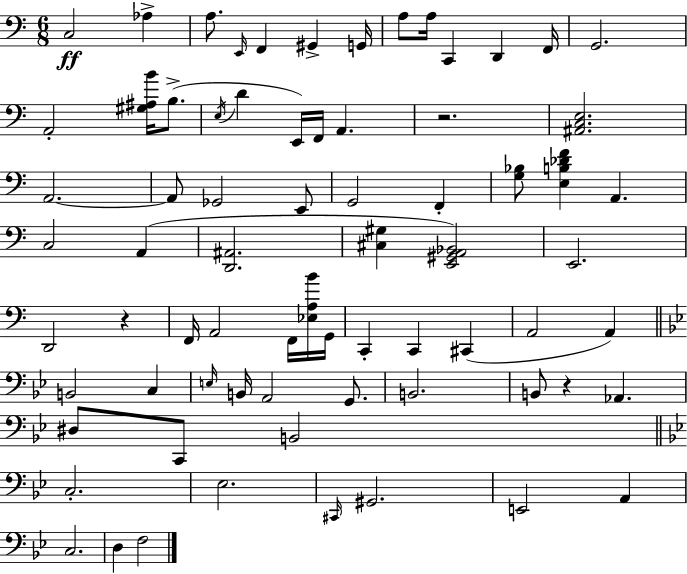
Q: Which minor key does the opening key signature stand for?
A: A minor